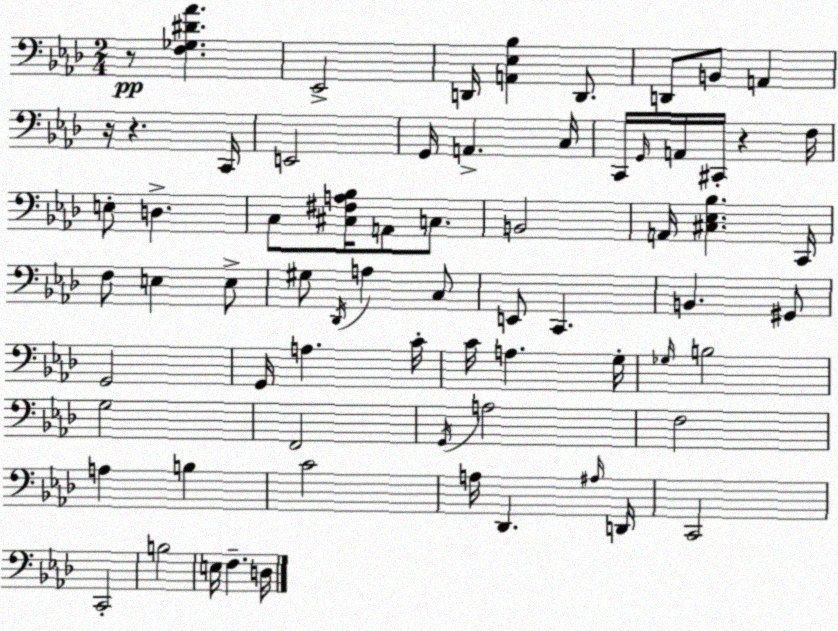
X:1
T:
M:2/4
L:1/8
K:Fm clef=bass
!pp!z [F,_G,^DA]3 | !accent!E,,4 | =D,,/2 [=A,,E,B,]2 =D,,3/2 | =D,, =B,, =A,,2 |
z/2 z3 C,,/2 | =E,,4 | G,,/2 !accent!=A,,3 C,/2 | C,,/2 {G,,/2} =A,,/2 .^C,,/2 z2 F,/2 |
.=E, !accent!=D,3 | C, [^C,^F,=A,B,]/2 =A,, =C,3/2 | =B,,4 | =A,,/2 [^C,E,B,]3 =C,,/2 |
F, =E,2 !accent!=E, | ^G, {/D,,/2} =A,2 C, | =E,, C,,3 | =B,,3 ^G,, |
G,,4 | G,,/2 =A,3 .C/2 | C/2 =A,3 .G,/2 | {_G,/2} =B,4 |
G,4 | F,,4 | {/G,,/2} =A,4 | F,4 |
=A,2 =B,2 | C4 | =A,/2 D,,3 {^A,/2} =D,,/2 | C,,4 |
.C,,4 | =B,4 | =E,/2 !tenuto!F,3 =D,/2 |]